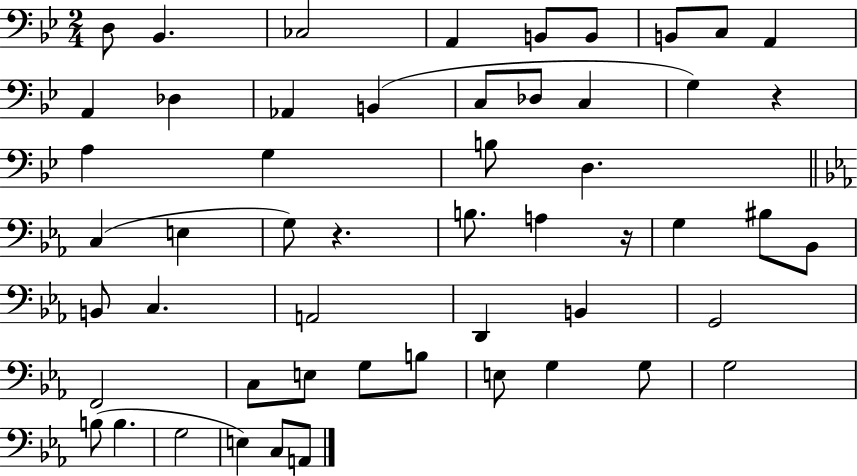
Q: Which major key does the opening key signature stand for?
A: Bb major